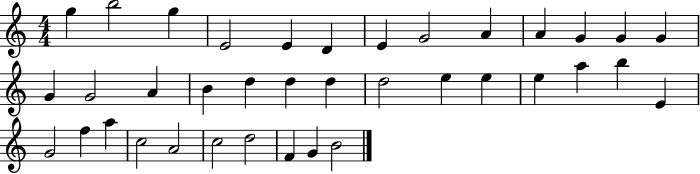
{
  \clef treble
  \numericTimeSignature
  \time 4/4
  \key c \major
  g''4 b''2 g''4 | e'2 e'4 d'4 | e'4 g'2 a'4 | a'4 g'4 g'4 g'4 | \break g'4 g'2 a'4 | b'4 d''4 d''4 d''4 | d''2 e''4 e''4 | e''4 a''4 b''4 e'4 | \break g'2 f''4 a''4 | c''2 a'2 | c''2 d''2 | f'4 g'4 b'2 | \break \bar "|."
}